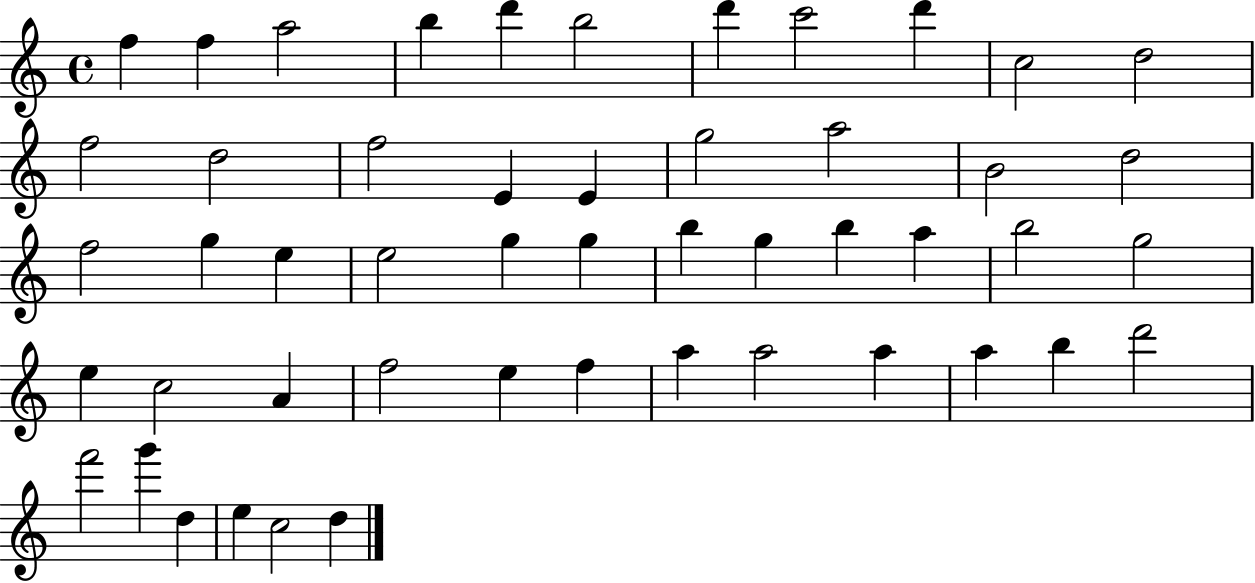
{
  \clef treble
  \time 4/4
  \defaultTimeSignature
  \key c \major
  f''4 f''4 a''2 | b''4 d'''4 b''2 | d'''4 c'''2 d'''4 | c''2 d''2 | \break f''2 d''2 | f''2 e'4 e'4 | g''2 a''2 | b'2 d''2 | \break f''2 g''4 e''4 | e''2 g''4 g''4 | b''4 g''4 b''4 a''4 | b''2 g''2 | \break e''4 c''2 a'4 | f''2 e''4 f''4 | a''4 a''2 a''4 | a''4 b''4 d'''2 | \break f'''2 g'''4 d''4 | e''4 c''2 d''4 | \bar "|."
}